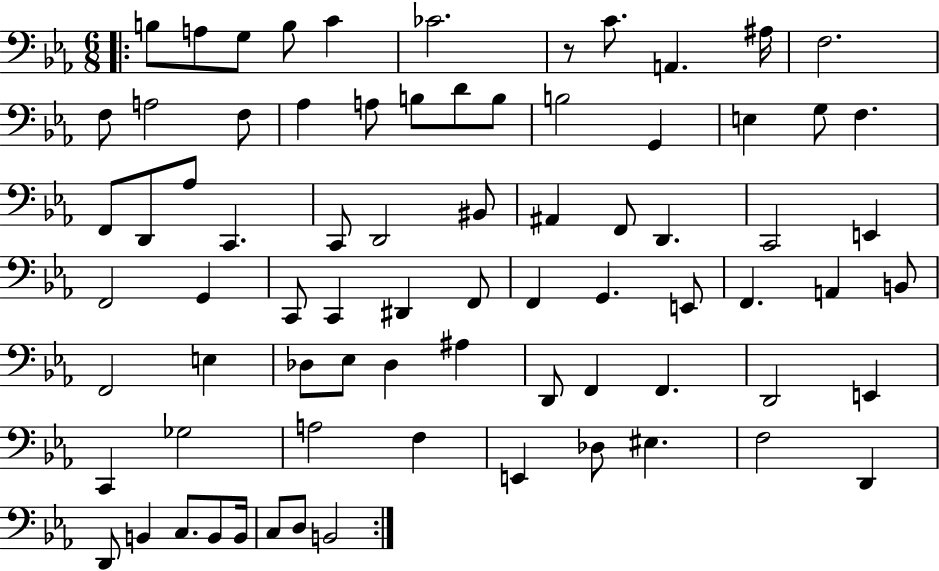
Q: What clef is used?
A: bass